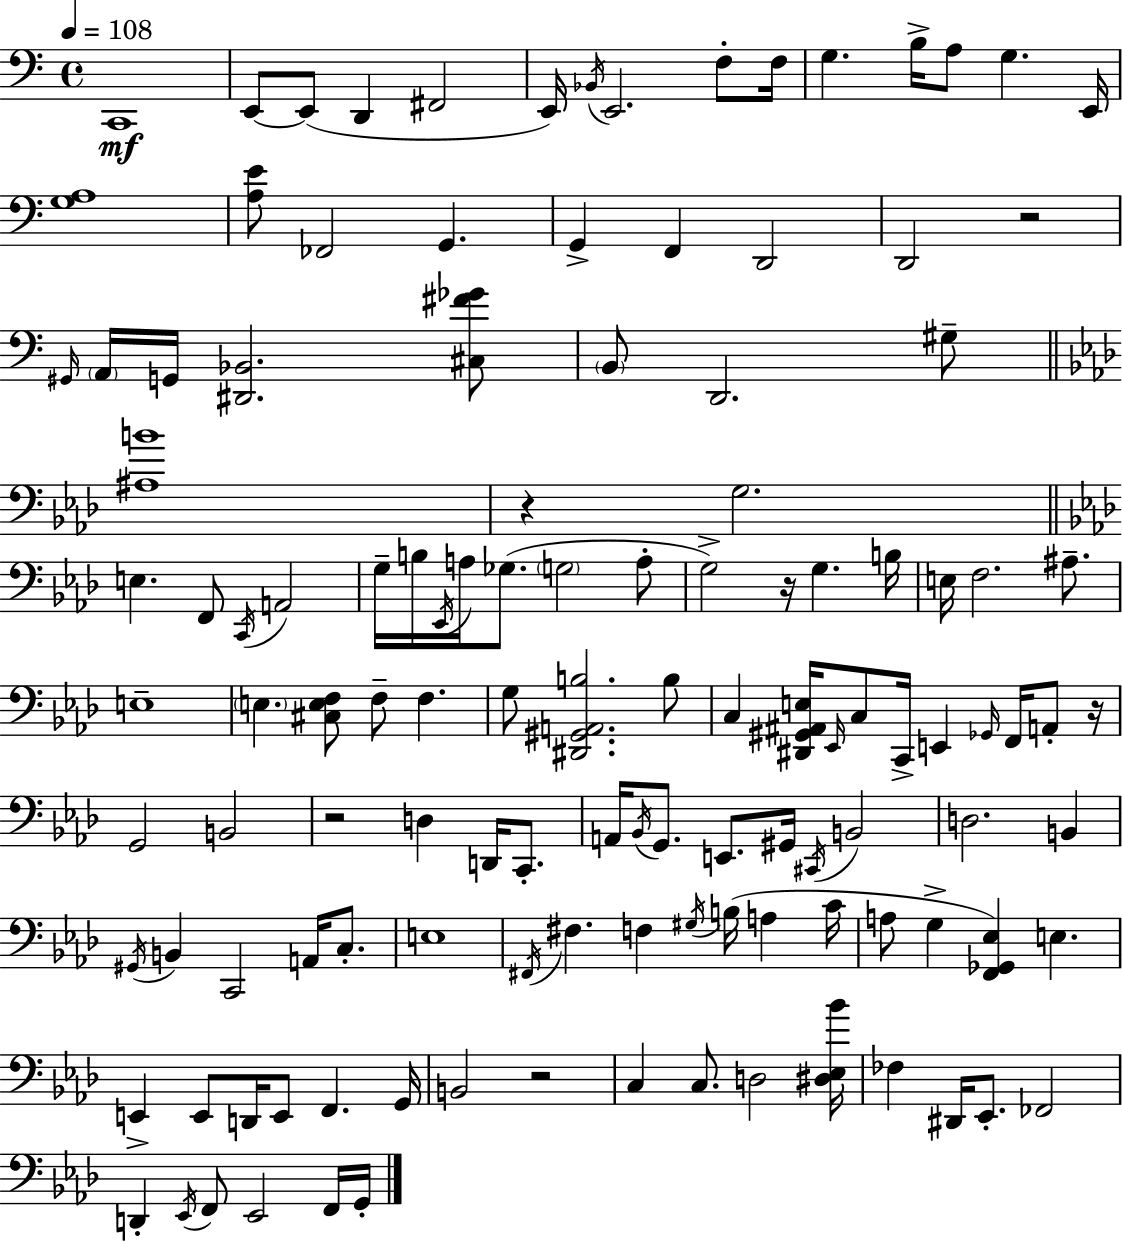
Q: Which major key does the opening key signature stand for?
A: C major